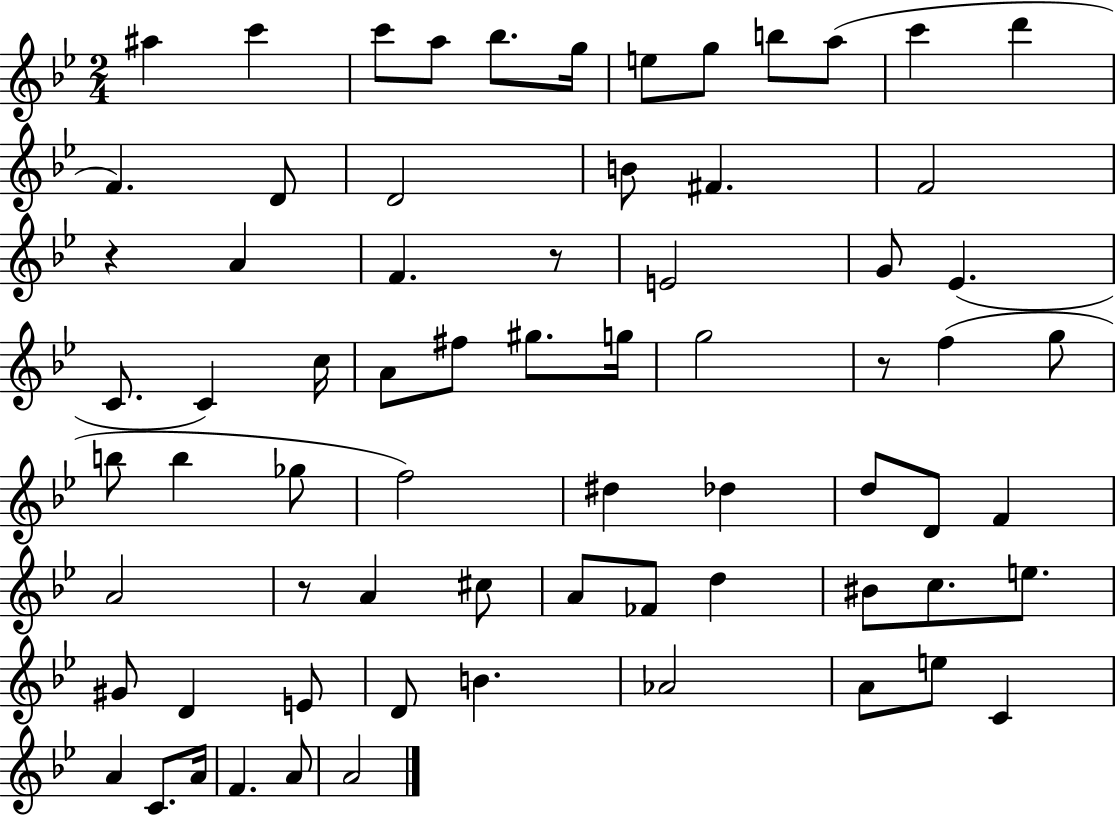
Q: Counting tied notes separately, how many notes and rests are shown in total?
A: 70